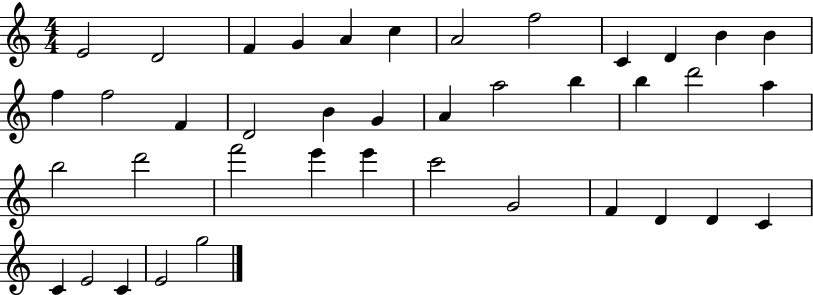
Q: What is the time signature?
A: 4/4